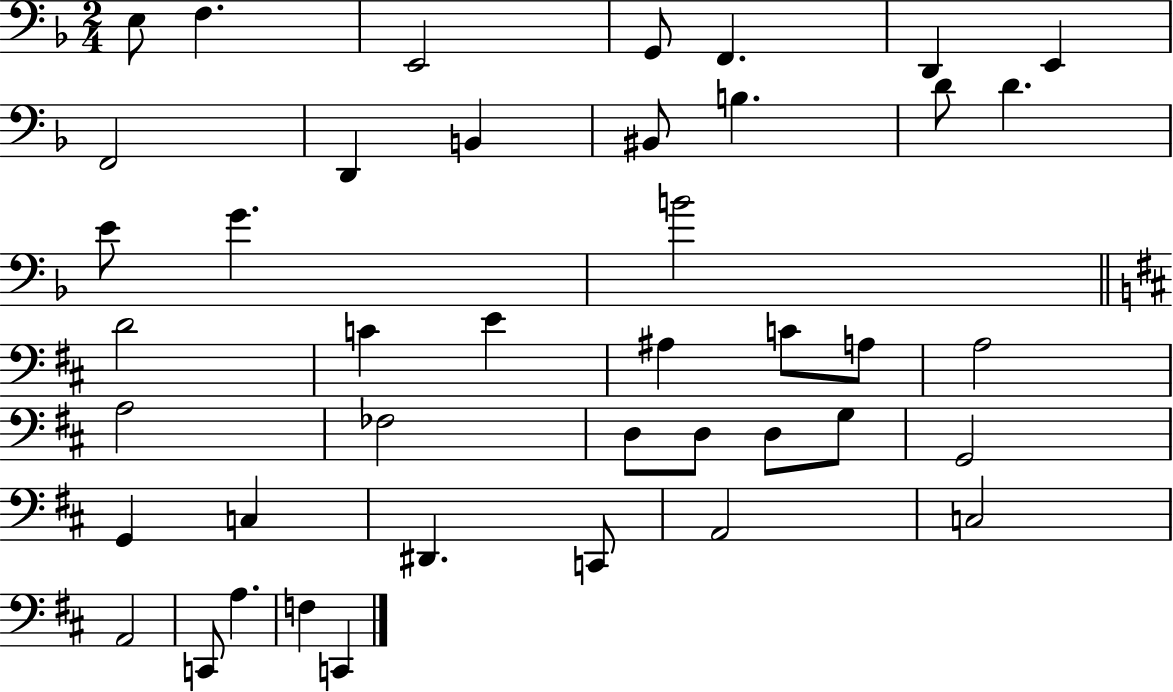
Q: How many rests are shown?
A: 0